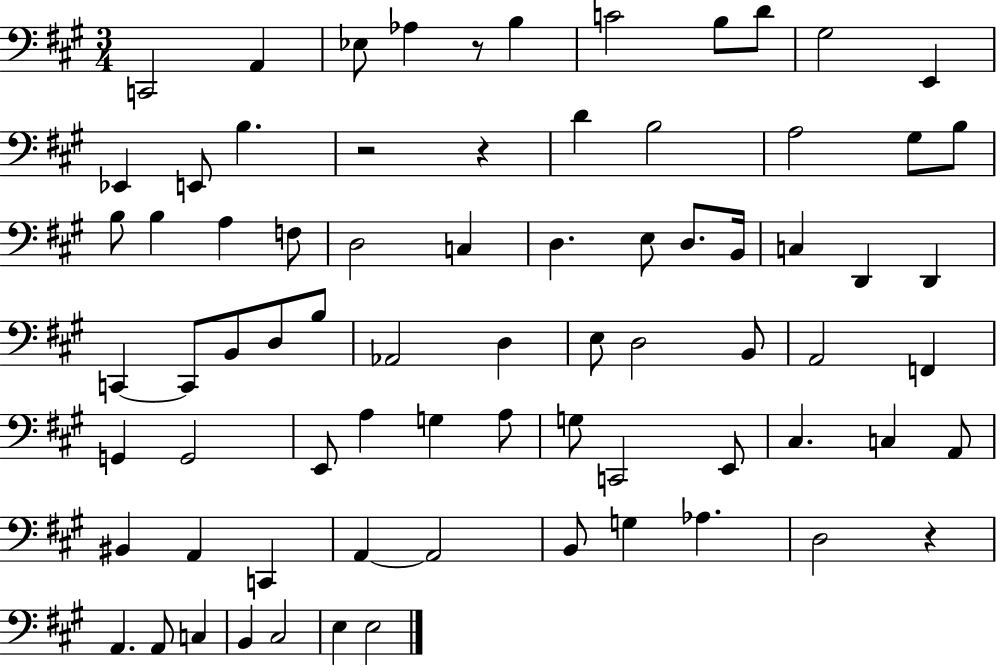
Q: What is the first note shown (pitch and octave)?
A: C2